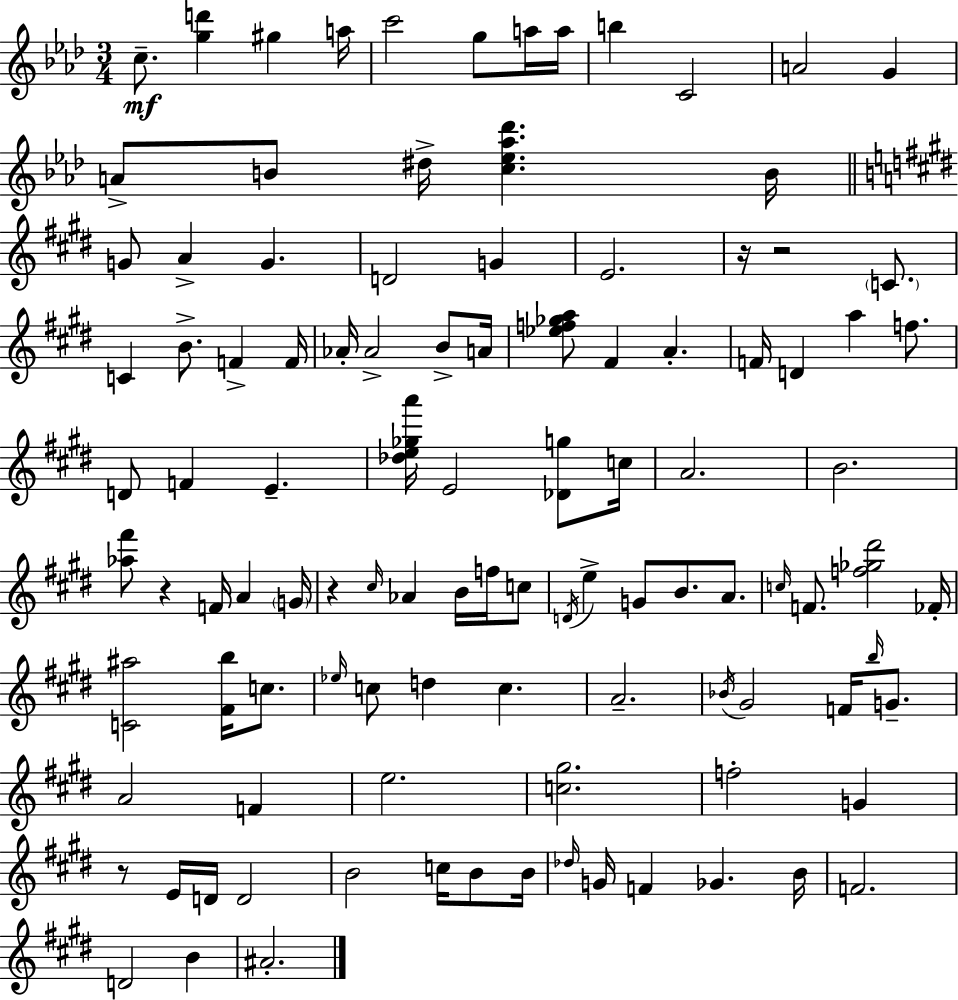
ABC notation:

X:1
T:
M:3/4
L:1/8
K:Fm
!mf!!tenuto!c3/2 [g=d']2 ^g2 =a/2 | c'4 g =a/2 =a/2 | =b2 C4 | =A4 G2 |
!accent!=A =B !accent!^d/2 [ce_a_d']3 =B/2 ||
K:E
=G !accent!A2 =G3 | =D4 =G2 | E6 | z/2 z4 =C3/2 |
=C2 !accent!B3/2 !accent!=F2 =F/2 | ._A/2 !accent!_A4 !accent!B =A/2 | [_e=f_ga] ^F2 .A3 | =F/2 =D2 a2 =f3/2 |
=D =F2 !tenuto!E3 | [_de_ga']/2 E4 [_D=g] =c/2 | A6 | B6 |
[_af'] z2 =F/2 =A2 =G/2 | z2 {c/2} _A2 B/2 =f/2 =c | {/=D/2} !accent!e2 =G B3/2 A3/2 | {=c/2} =F3/2 [=f_gd']4 ._F/2 |
[=C^a]4 [Fb]/2 =c3/2 | {_e/2} =c =d2 =c3 | !tenuto!A6 | {/_B/2} G4 =F/2 {=b/2} !tenuto!=G3/2 |
A4 =F2 | e6 | [=cg]6 | .=f4 =G2 |
z E/2 =D/2 =D4 | B4 =c/2 B B/2 | {_d/2} =G/2 =F2 _G3 B/2 | =F6 |
=D4 B2 | .^A6 |]